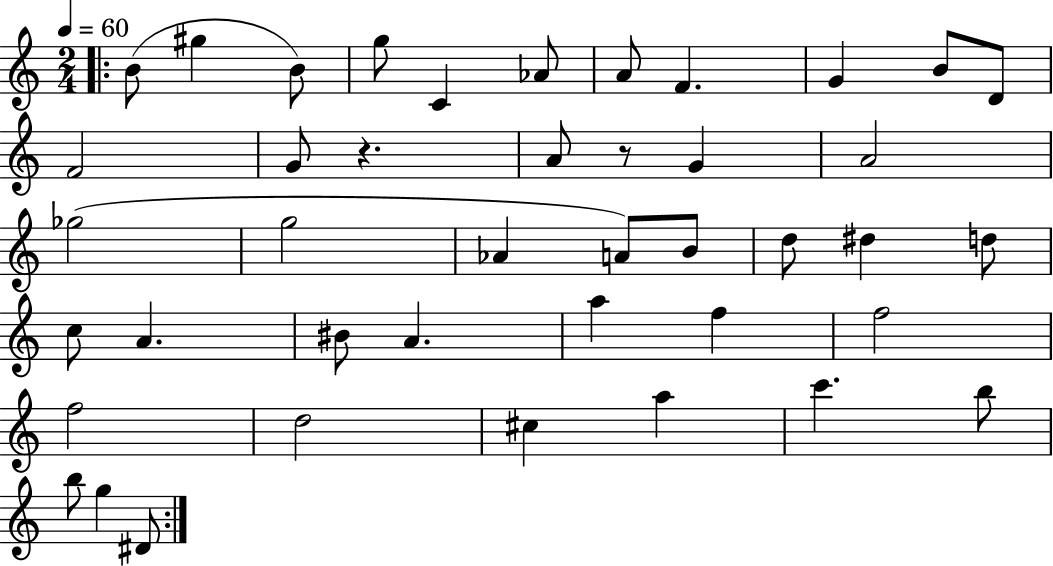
{
  \clef treble
  \numericTimeSignature
  \time 2/4
  \key c \major
  \tempo 4 = 60
  \repeat volta 2 { \bar ".|:" b'8( gis''4 b'8) | g''8 c'4 aes'8 | a'8 f'4. | g'4 b'8 d'8 | \break f'2 | g'8 r4. | a'8 r8 g'4 | a'2 | \break ges''2( | g''2 | aes'4 a'8) b'8 | d''8 dis''4 d''8 | \break c''8 a'4. | bis'8 a'4. | a''4 f''4 | f''2 | \break f''2 | d''2 | cis''4 a''4 | c'''4. b''8 | \break b''8 g''4 dis'8 | }
}